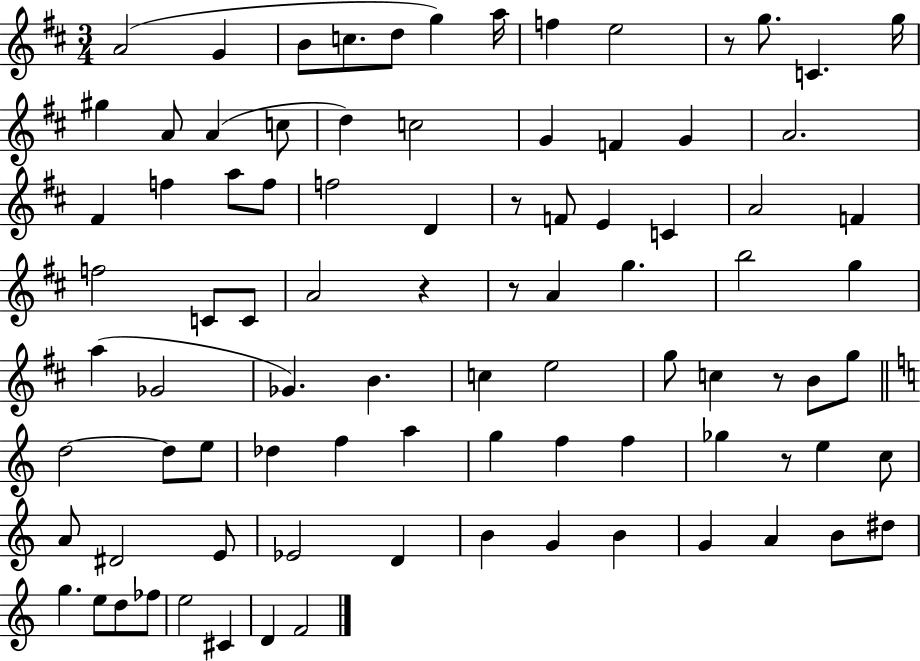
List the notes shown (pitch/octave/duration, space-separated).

A4/h G4/q B4/e C5/e. D5/e G5/q A5/s F5/q E5/h R/e G5/e. C4/q. G5/s G#5/q A4/e A4/q C5/e D5/q C5/h G4/q F4/q G4/q A4/h. F#4/q F5/q A5/e F5/e F5/h D4/q R/e F4/e E4/q C4/q A4/h F4/q F5/h C4/e C4/e A4/h R/q R/e A4/q G5/q. B5/h G5/q A5/q Gb4/h Gb4/q. B4/q. C5/q E5/h G5/e C5/q R/e B4/e G5/e D5/h D5/e E5/e Db5/q F5/q A5/q G5/q F5/q F5/q Gb5/q R/e E5/q C5/e A4/e D#4/h E4/e Eb4/h D4/q B4/q G4/q B4/q G4/q A4/q B4/e D#5/e G5/q. E5/e D5/e Fb5/e E5/h C#4/q D4/q F4/h